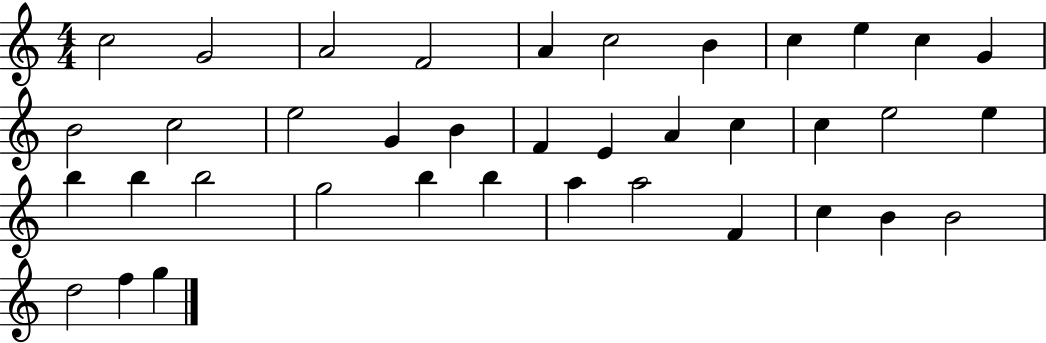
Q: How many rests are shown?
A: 0